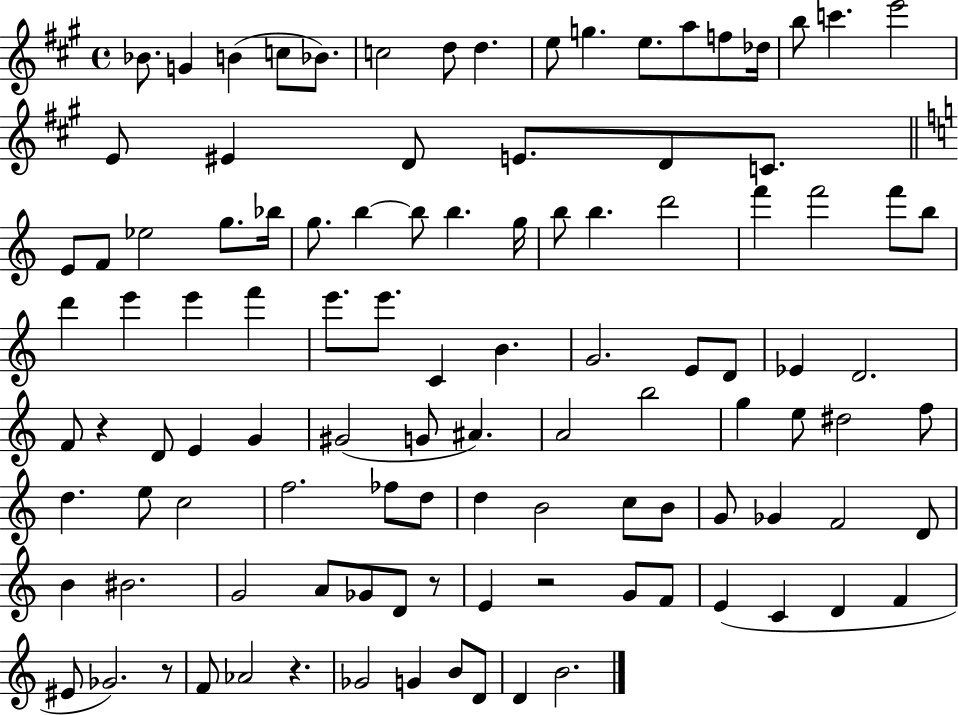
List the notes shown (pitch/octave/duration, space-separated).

Bb4/e. G4/q B4/q C5/e Bb4/e. C5/h D5/e D5/q. E5/e G5/q. E5/e. A5/e F5/e Db5/s B5/e C6/q. E6/h E4/e E#4/q D4/e E4/e. D4/e C4/e. E4/e F4/e Eb5/h G5/e. Bb5/s G5/e. B5/q B5/e B5/q. G5/s B5/e B5/q. D6/h F6/q F6/h F6/e B5/e D6/q E6/q E6/q F6/q E6/e. E6/e. C4/q B4/q. G4/h. E4/e D4/e Eb4/q D4/h. F4/e R/q D4/e E4/q G4/q G#4/h G4/e A#4/q. A4/h B5/h G5/q E5/e D#5/h F5/e D5/q. E5/e C5/h F5/h. Fb5/e D5/e D5/q B4/h C5/e B4/e G4/e Gb4/q F4/h D4/e B4/q B#4/h. G4/h A4/e Gb4/e D4/e R/e E4/q R/h G4/e F4/e E4/q C4/q D4/q F4/q E#4/e Gb4/h. R/e F4/e Ab4/h R/q. Gb4/h G4/q B4/e D4/e D4/q B4/h.